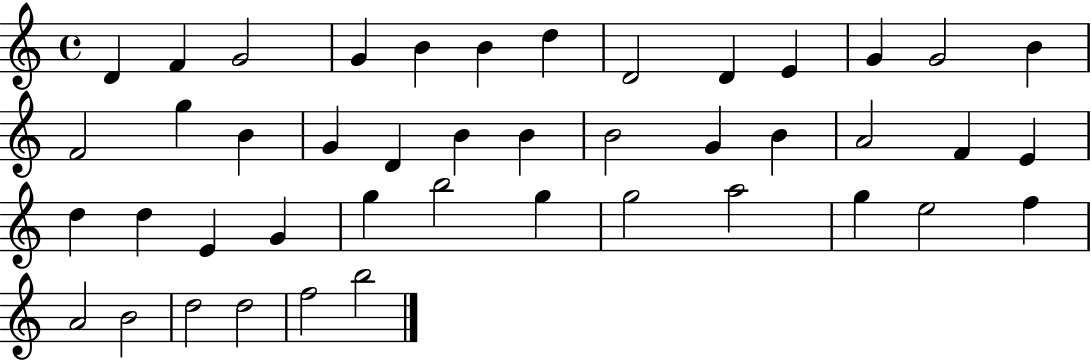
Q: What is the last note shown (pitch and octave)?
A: B5